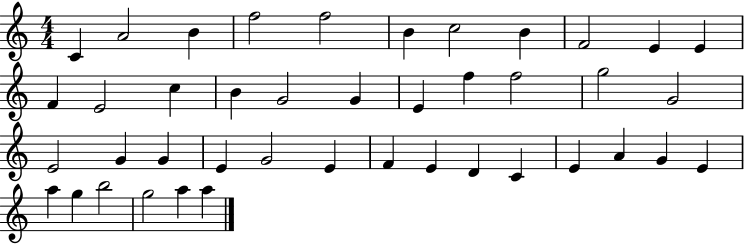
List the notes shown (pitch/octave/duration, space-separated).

C4/q A4/h B4/q F5/h F5/h B4/q C5/h B4/q F4/h E4/q E4/q F4/q E4/h C5/q B4/q G4/h G4/q E4/q F5/q F5/h G5/h G4/h E4/h G4/q G4/q E4/q G4/h E4/q F4/q E4/q D4/q C4/q E4/q A4/q G4/q E4/q A5/q G5/q B5/h G5/h A5/q A5/q